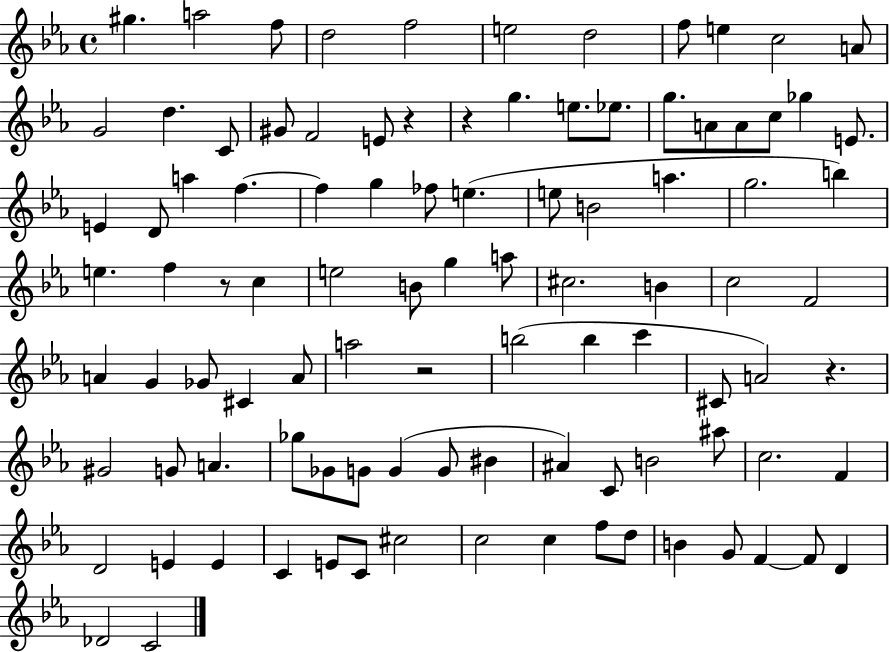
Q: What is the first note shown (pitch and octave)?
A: G#5